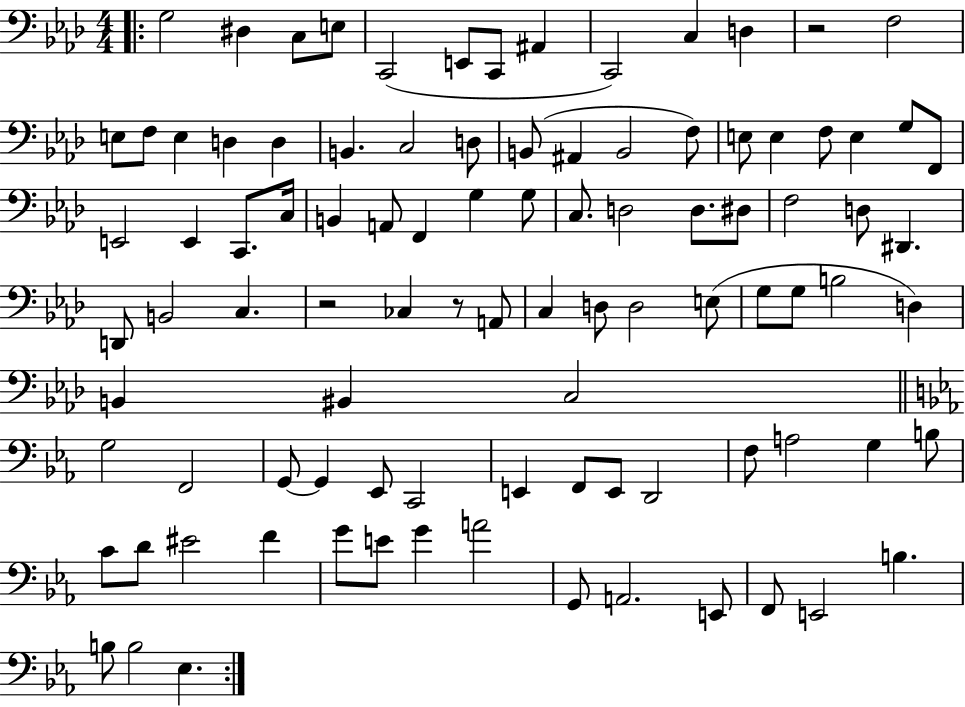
G3/h D#3/q C3/e E3/e C2/h E2/e C2/e A#2/q C2/h C3/q D3/q R/h F3/h E3/e F3/e E3/q D3/q D3/q B2/q. C3/h D3/e B2/e A#2/q B2/h F3/e E3/e E3/q F3/e E3/q G3/e F2/e E2/h E2/q C2/e. C3/s B2/q A2/e F2/q G3/q G3/e C3/e. D3/h D3/e. D#3/e F3/h D3/e D#2/q. D2/e B2/h C3/q. R/h Cb3/q R/e A2/e C3/q D3/e D3/h E3/e G3/e G3/e B3/h D3/q B2/q B#2/q C3/h G3/h F2/h G2/e G2/q Eb2/e C2/h E2/q F2/e E2/e D2/h F3/e A3/h G3/q B3/e C4/e D4/e E#4/h F4/q G4/e E4/e G4/q A4/h G2/e A2/h. E2/e F2/e E2/h B3/q. B3/e B3/h Eb3/q.